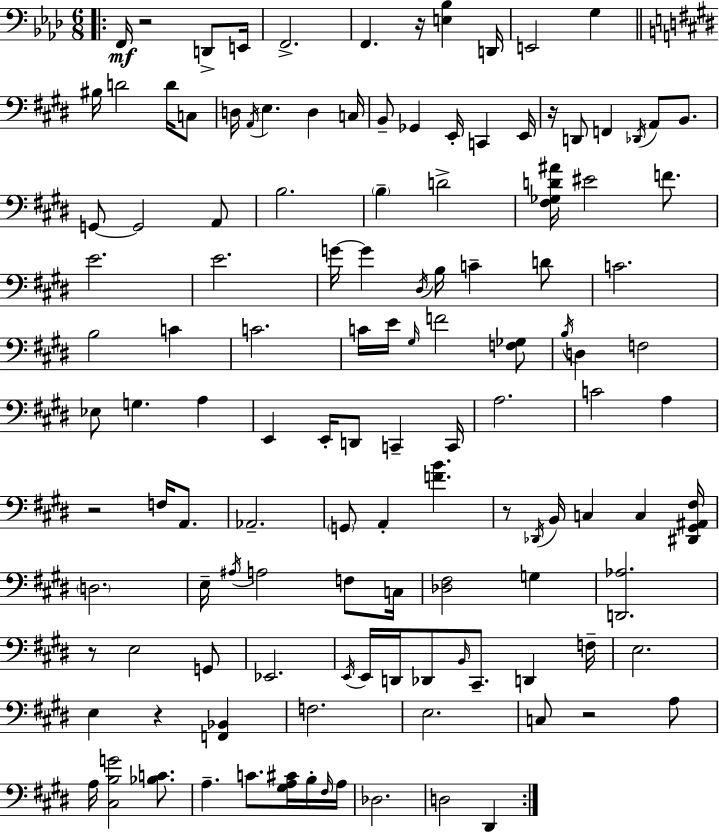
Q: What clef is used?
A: bass